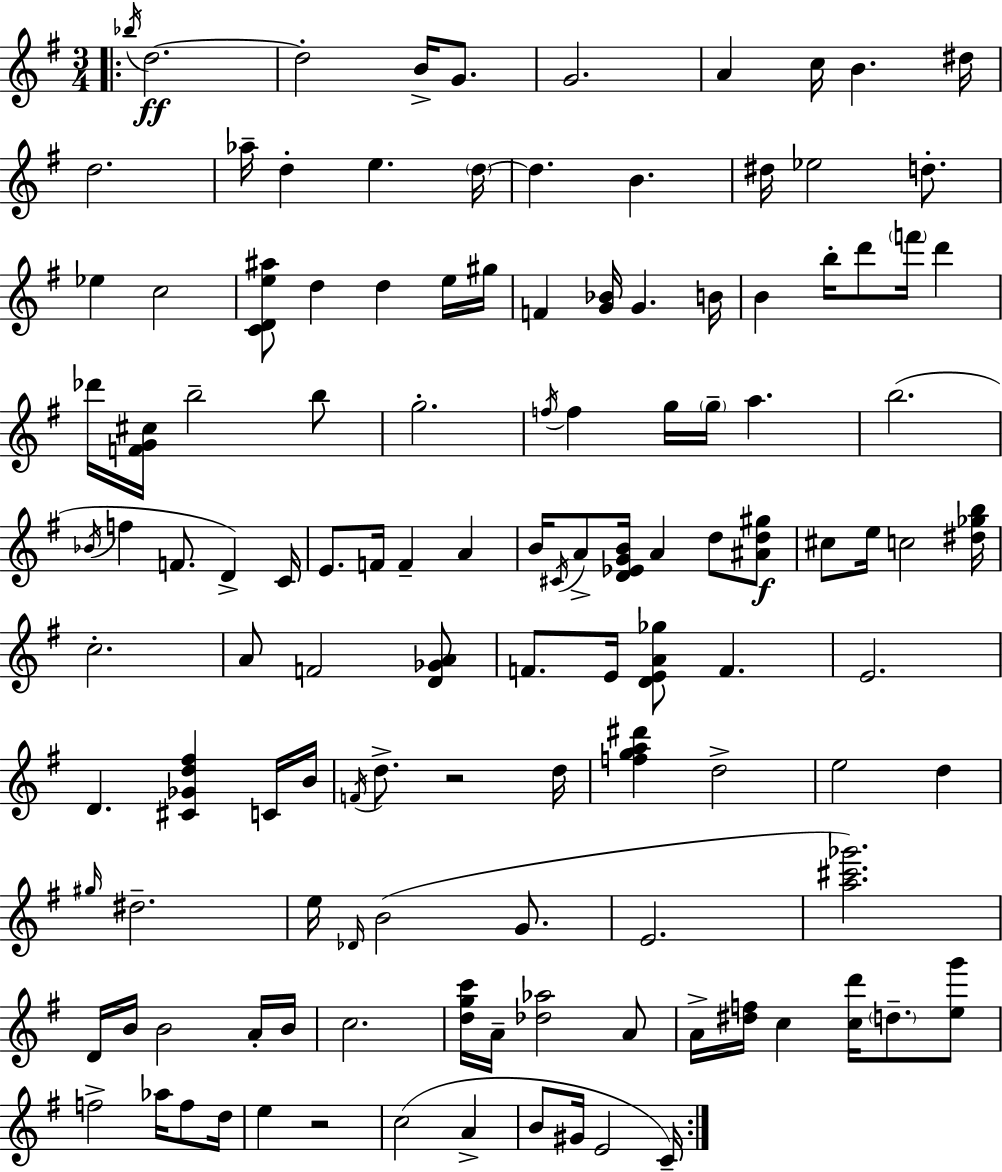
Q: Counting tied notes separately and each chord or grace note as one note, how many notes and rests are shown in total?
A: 124